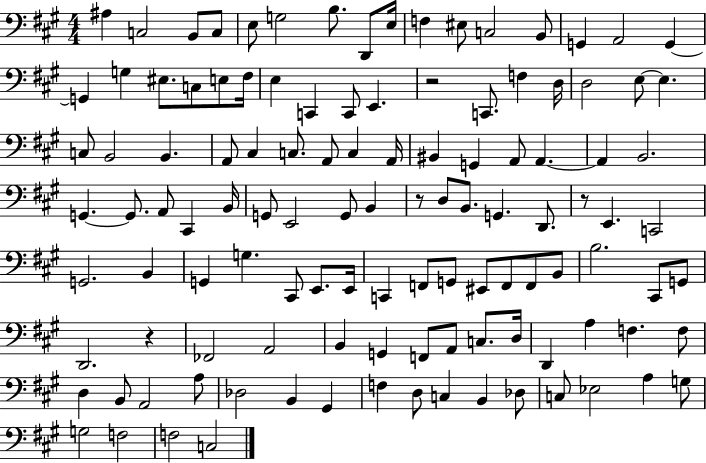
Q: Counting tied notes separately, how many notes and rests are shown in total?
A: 116